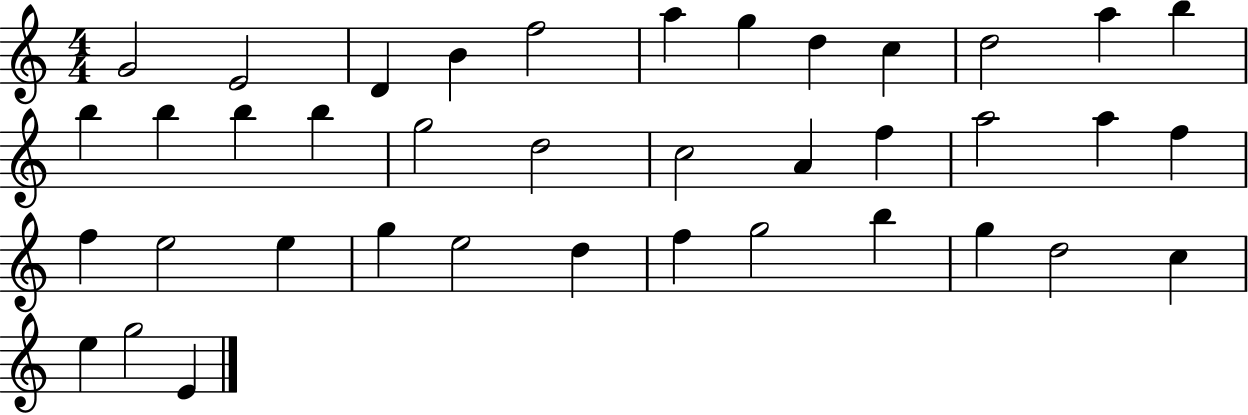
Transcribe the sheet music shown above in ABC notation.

X:1
T:
M:4/4
L:1/8
K:C
G4 E4 | D2 B2 f4 | a2 g2 d2 c2 | d4 a2 b2 |
b2 b2 b2 b2 | g4 d4 | c4 A2 f2 | a4 a2 f2 |
f2 e4 e2 | g2 e4 d2 | f2 g4 b2 | g2 d4 c2 |
e2 g4 E2 |]